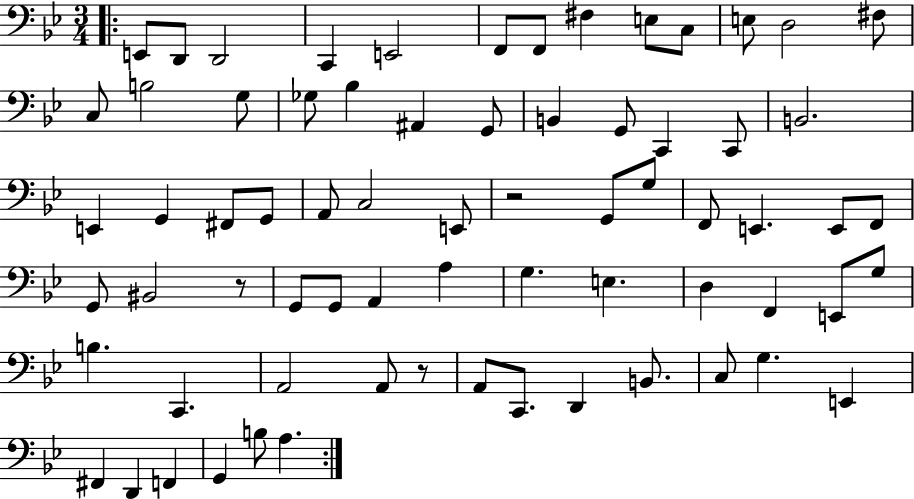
{
  \clef bass
  \numericTimeSignature
  \time 3/4
  \key bes \major
  \repeat volta 2 { \bar ".|:" e,8 d,8 d,2 | c,4 e,2 | f,8 f,8 fis4 e8 c8 | e8 d2 fis8 | \break c8 b2 g8 | ges8 bes4 ais,4 g,8 | b,4 g,8 c,4 c,8 | b,2. | \break e,4 g,4 fis,8 g,8 | a,8 c2 e,8 | r2 g,8 g8 | f,8 e,4. e,8 f,8 | \break g,8 bis,2 r8 | g,8 g,8 a,4 a4 | g4. e4. | d4 f,4 e,8 g8 | \break b4. c,4. | a,2 a,8 r8 | a,8 c,8. d,4 b,8. | c8 g4. e,4 | \break fis,4 d,4 f,4 | g,4 b8 a4. | }
}